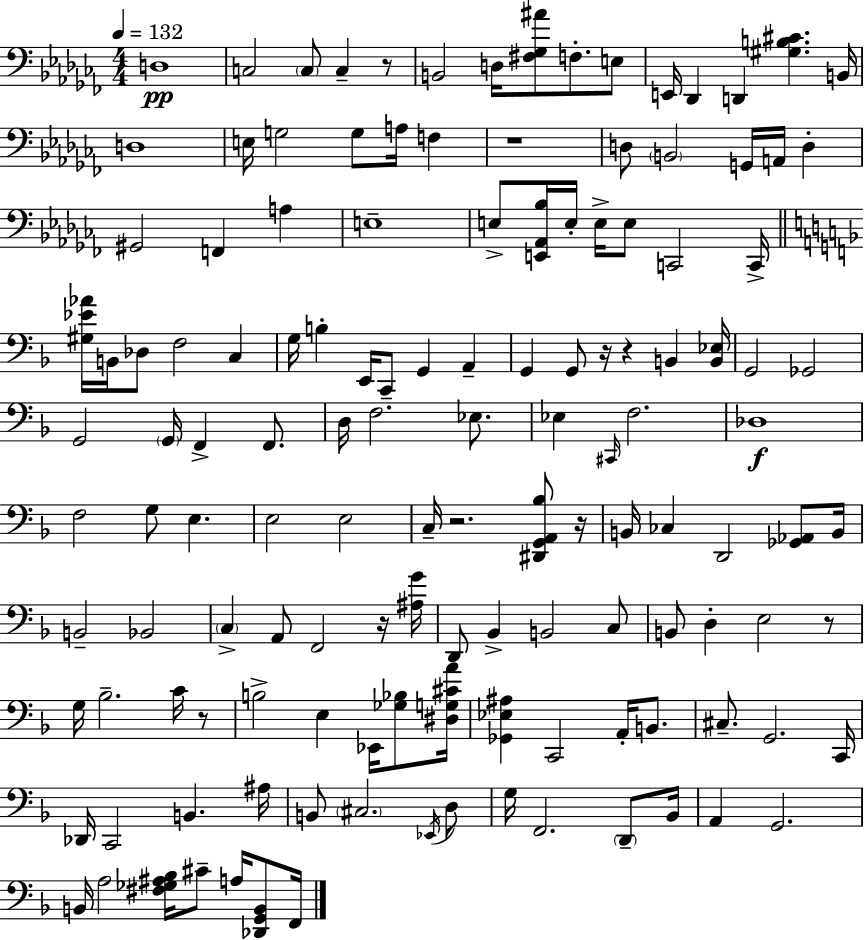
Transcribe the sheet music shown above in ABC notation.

X:1
T:
M:4/4
L:1/8
Q:1/4=132
K:Abm clef=bass
!pp!=D,8 | =C,4 =C, !tenuto!=C,2 z | =B,,4 =D,/2 [^F,G,^A] .=F,3/2 =E, | =E,,/2 D,,2 =D,,2 [^G,=B,^C]3 =B,,/2 |
=D,8 | =E,/2 =G,4 =G, =A,/2 =F,2 | z8 | =D, =B,,4 =G,,/2 =A,,/2 .=D,2 |
^G,,4 =F,,2 =A,2 | !tenuto!=E,8 | !accent!=E, [=E,,A,,B,]/2 .=E,/2 !accent!=E,/2 =E, =C,,4 !accent!=C,,/2 ||
K:Dm clef=bass
[^G,_E_A]/2 =B,,/2 _D, F,4 C,2 | G,/2 .=B,2 E,,/2 !tenuto!C,, G,,2 !tenuto!A,,2 | G,,2 G,, z/2 z2 =B,,2 [=B,,_E,]/2 | G,,4 _G,,4 |
G,,4 G,,/2 !accent!F,,2 F,,3/2 | D,/2 F,6 _E,3/2 | _E,2 {^C,,/2} F,6 | !f!_D,8 |
F,4 G, E,3 | E,4 E,4 | !tenuto!C,/2 z6 [^D,,G,,A,,B,] z/2 | =B,,/2 _C,2 D,,4 [_G,,_A,,] =B,,/2 |
!tenuto!=B,,4 _B,,4 | !accent!C,2 A,, F,,4 z/2 [^A,G]/2 | D,, !accent!B,,2 =B,,4 C, | =B,, .D,2 E,4 z |
G,/2 !tenuto!B,6 C/2 z | !accent!=B,4 E,2 _E,,/2 [_G,_B,] [^D,=G,^CA]/2 | [_G,,_E,^A,]2 C,,4 .=A,,/2 =B,,3/2 | !tenuto!^C,3/2 G,,6 =C,,/2 |
_D,,/2 C,,4 =B,,3 ^A,/2 | =B,, ^C,6 {/_E,,/2} D, | G,/2 F,,6 !tenuto!D,, B,,/2 | A,,2 G,,6 |
=B,,/2 A,4 [^F,_G,^A,_B,]/2 !tenuto!^C =A,/2 [_D,,=G,,=B,,] =F,,/2 |]